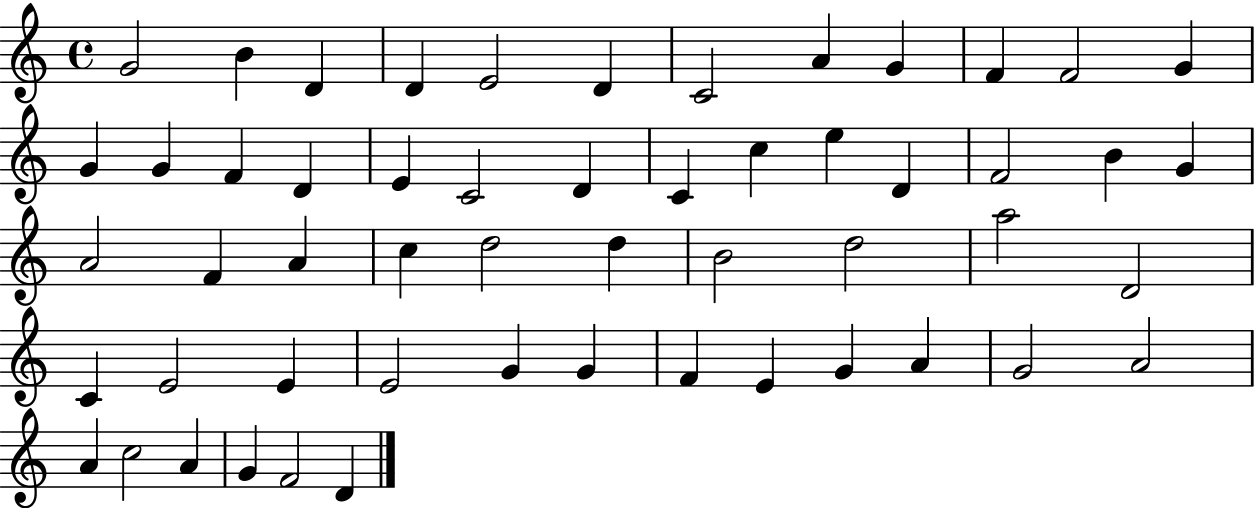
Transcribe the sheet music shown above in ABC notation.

X:1
T:
M:C
L:1/8
K:C
G4 B2 D2 | D2 E4 D2 | C4 A2 G2 | F2 F4 G2 |
G2 G2 F2 D2 | E2 C4 D2 | C2 c2 e2 D2 | F4 B2 G2 |
A4 F2 A2 | c2 d4 d2 | B4 d4 | a4 D4 |
C2 E4 E2 | E4 G2 G2 | F2 E2 G2 A2 | G4 A4 |
A2 c4 A2 | G2 F4 D2 |]